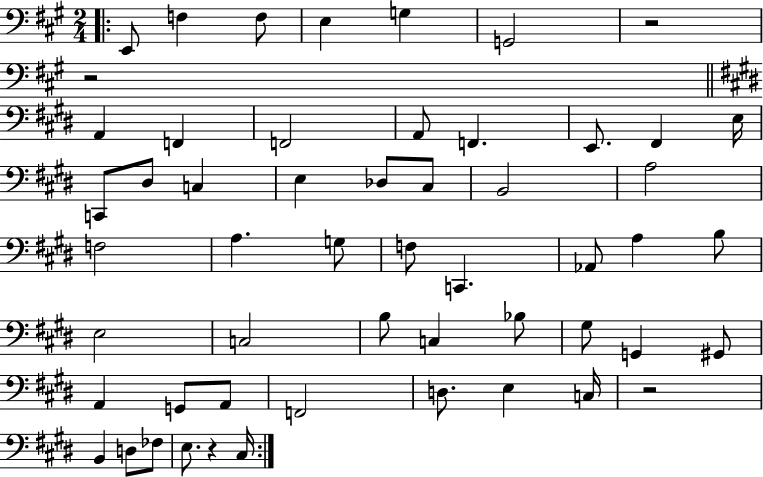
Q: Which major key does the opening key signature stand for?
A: A major